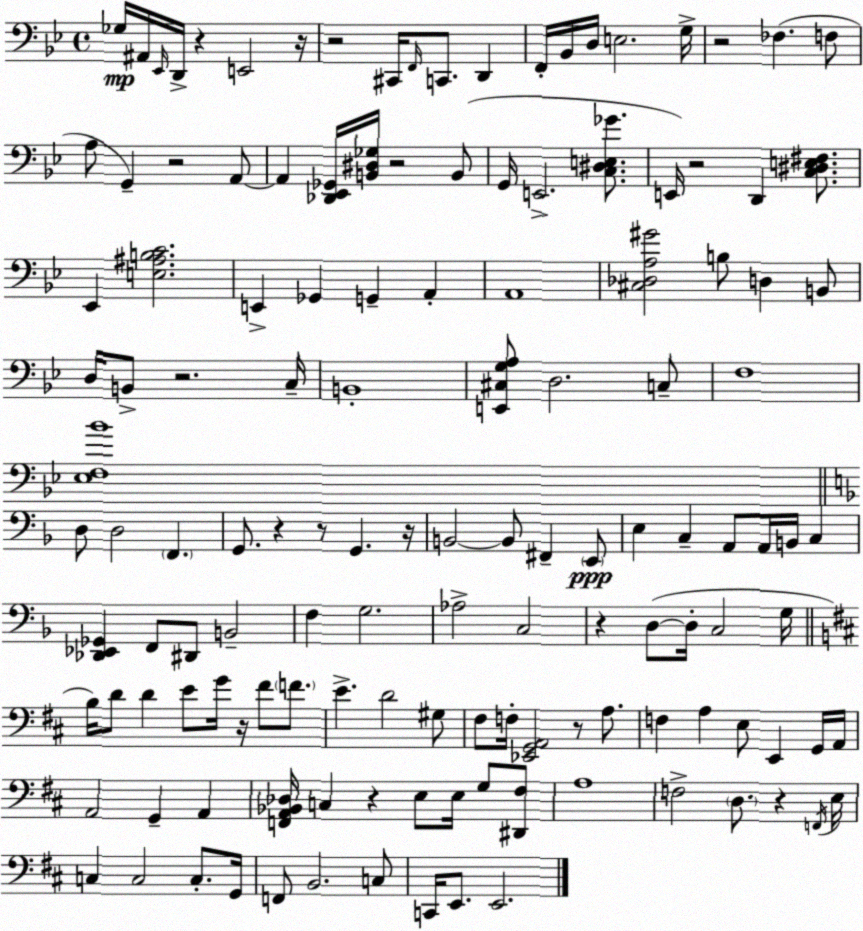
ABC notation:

X:1
T:
M:C
L:1/8
K:Gm clef=bass
!mp!_G,/2 ^A,,/2 {E,,/2} !accent!D,,/2 z2 =E,,4 z/2 | z4 ^C,,/2 {F,,/2} =C,,3/2 D,,2 | .F,,/2 B,,/2 D,/2 =E,6 !accent!G,/2 | z4 (_F,3 =F, |
A, !tenuto!G,,2) z4 A,,- | A,,2 [_D,,E,,_G,,]/2 [=B,,^D,_G,]/2 z4 (=B,, | G,,/2 !accent!=E,,6 [C,^D,=E,_G]3/2 | =E,,/2) z4 D,,2 [C,^D,=E,^F,]3/2 |
E,,2 [=E,^A,=B,C]6 | !accent!=E,,2 _G,,2 !tenuto!=G,,2 .A,,2 | A,,8 | [^C,_D,A,^G]4 =B, =D,2 =B,, |
D,/2 !accent!=B,, z6 !tenuto!C,/2 | .=B,,8 | [=E,,^C,G,A,] D,6 !tenuto!=C, | F,8 |
[E,F,B]8 ||
K:Dm clef=bass
D, D,4 F,,3 | G,,3/2 z2 z G,,3 z/2 | =B,,4- =B,, !tenuto!^F,,2 !ppp!E,, | E,2 !tenuto!C,2 A,, A,,/2 =B,,/2 C,2 |
[_D,,_E,,_G,,]2 F,, ^D,, !tenuto!=B,,4 | F,2 G,6 | !accent!_A,4 C,4 | z2 (D,- .D,/2 C,4 G,/2 ||
K:D clef=bass
B,/2) D D2 E G/2 z/2 F =F3/2 | !accent!E3 D4 ^G, | F, .=F,/2 [_E,,G,,A,,]4 z A,3/2 | =F,2 A,2 E, E,,2 G,,/2 A,,/2 |
A,,4 !tenuto!G,,2 A,,2 | [=F,,A,,_B,,_D,]/2 =C,2 z2 E, E,/2 G, [^D,,^F,] | A,8 | !accent!=F,4 D,3/2 z2 {/=F,,/2} E,/2 |
=C,2 =C,4 .=C,3/2 G,,/2 | =F,, B,,6 =C, | =C,,/2 E,,3/2 E,,6 |]